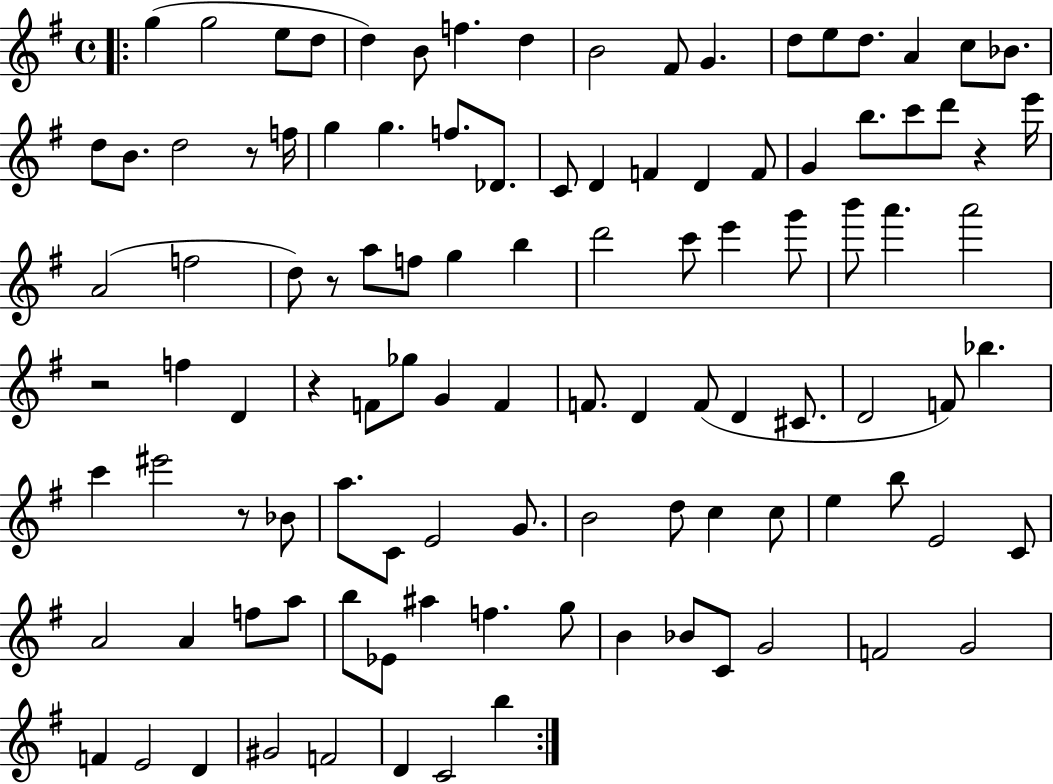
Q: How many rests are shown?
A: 6